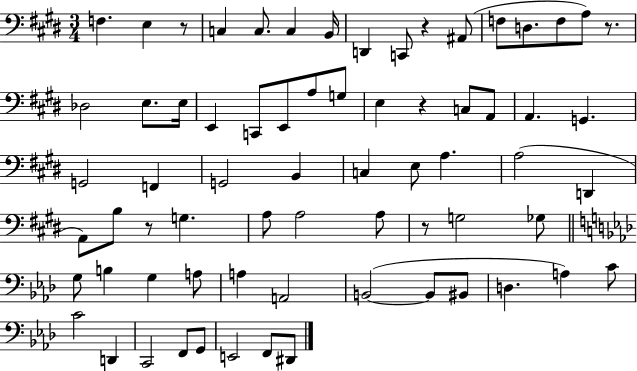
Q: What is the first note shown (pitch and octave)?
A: F3